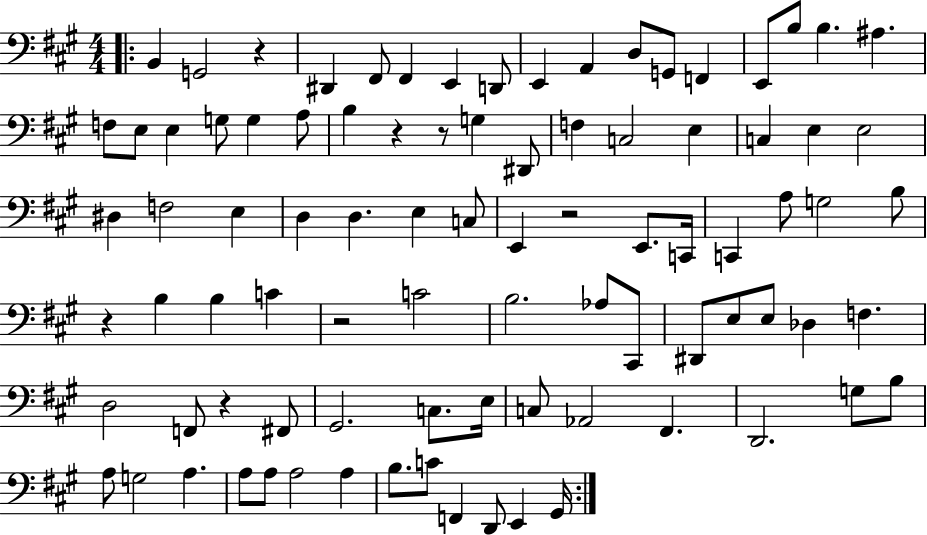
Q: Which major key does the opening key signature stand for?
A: A major